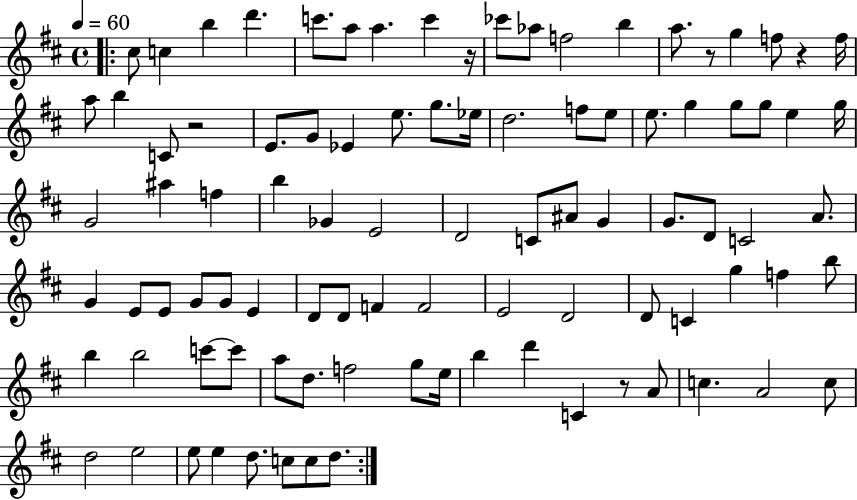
{
  \clef treble
  \time 4/4
  \defaultTimeSignature
  \key d \major
  \tempo 4 = 60
  \repeat volta 2 { \bar ".|:" cis''8 c''4 b''4 d'''4. | c'''8. a''8 a''4. c'''4 r16 | ces'''8 aes''8 f''2 b''4 | a''8. r8 g''4 f''8 r4 f''16 | \break a''8 b''4 c'8 r2 | e'8. g'8 ees'4 e''8. g''8. ees''16 | d''2. f''8 e''8 | e''8. g''4 g''8 g''8 e''4 g''16 | \break g'2 ais''4 f''4 | b''4 ges'4 e'2 | d'2 c'8 ais'8 g'4 | g'8. d'8 c'2 a'8. | \break g'4 e'8 e'8 g'8 g'8 e'4 | d'8 d'8 f'4 f'2 | e'2 d'2 | d'8 c'4 g''4 f''4 b''8 | \break b''4 b''2 c'''8~ c'''8 | a''8 d''8. f''2 g''8 e''16 | b''4 d'''4 c'4 r8 a'8 | c''4. a'2 c''8 | \break d''2 e''2 | e''8 e''4 d''8. c''8 c''8 d''8. | }
}